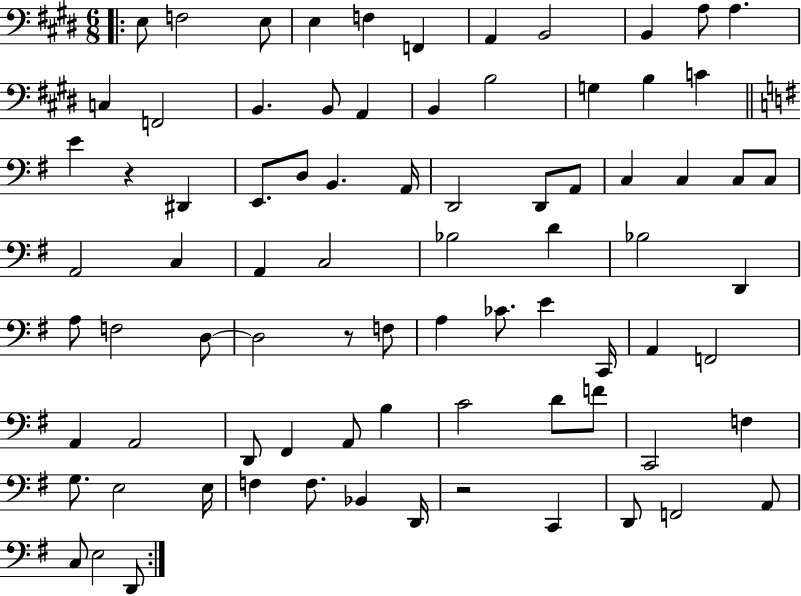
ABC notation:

X:1
T:
M:6/8
L:1/8
K:E clef=bass
|: E, =F,4 E, | E,2 =F,2 =F,,2 | A,,2 B,,4 | B,,2 A, A,3 |
=C,2 =F,,4 | B,,3 B,, A,,2 | B,,2 B,4 | =G,2 B,2 =C2 ||
K:G clef=bass
E2 z2 ^D,,2 | E,,3/2 D, B,,3 A,,/2 | D,,4 D,, A,, | C,2 C,2 C, C, |
A,,4 C,2 | A,,2 C,4 | _B,4 D2 | _B,4 D,,2 |
A, =F,4 D,- | D,4 z =F, | A,2 _C3/2 E2 =C,,/2 | A,,2 =F,,4 |
A,,2 A,,4 | D,, F,,2 A,, B,2 | C4 D =F | C,,4 =F,2 |
G,3/2 E,4 E,/2 | =F,2 =F,3/2 _B,,2 D,,/2 | z4 C,,2 | D,, =F,,4 A,, |
C, E,4 D,, :|